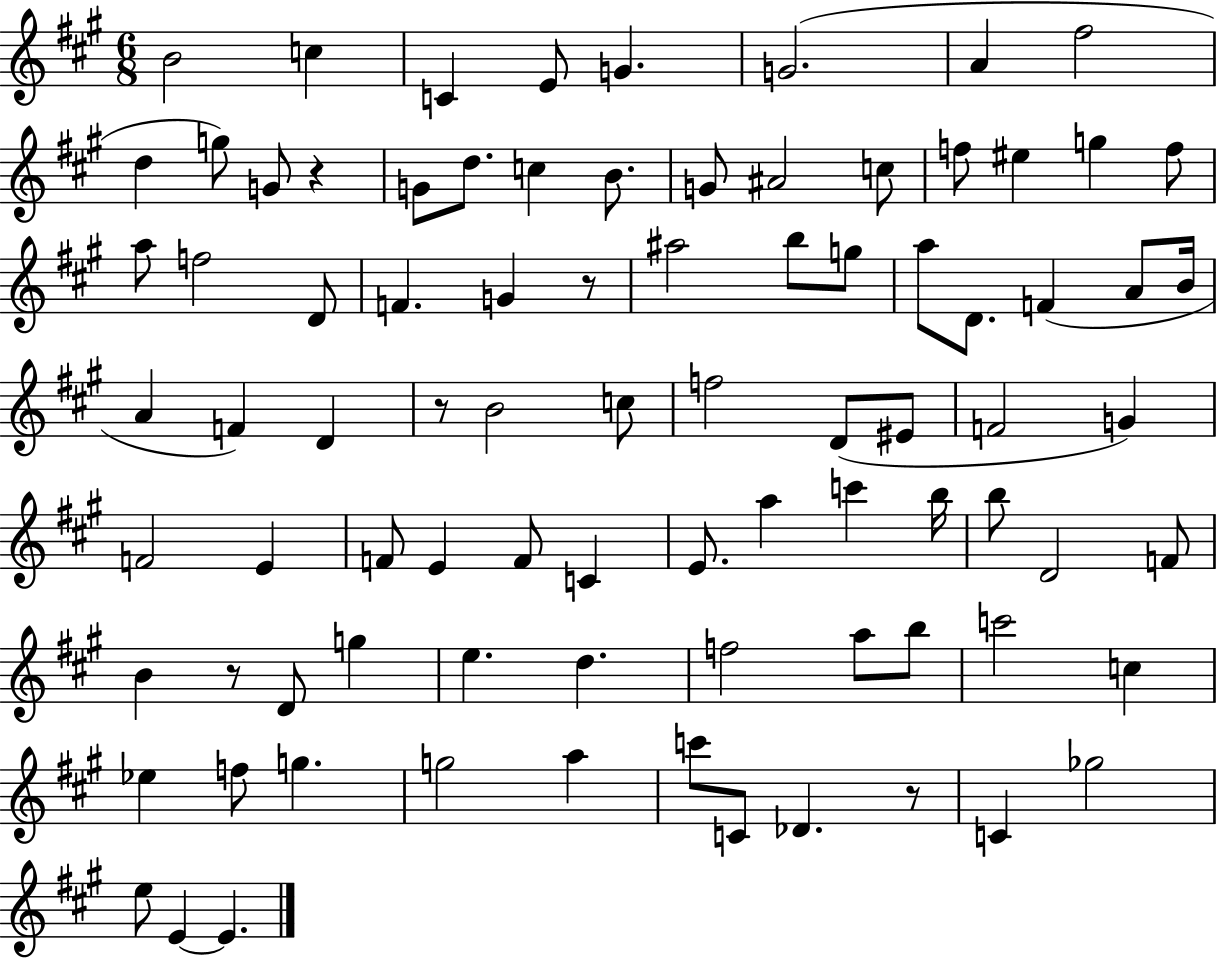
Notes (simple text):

B4/h C5/q C4/q E4/e G4/q. G4/h. A4/q F#5/h D5/q G5/e G4/e R/q G4/e D5/e. C5/q B4/e. G4/e A#4/h C5/e F5/e E#5/q G5/q F5/e A5/e F5/h D4/e F4/q. G4/q R/e A#5/h B5/e G5/e A5/e D4/e. F4/q A4/e B4/s A4/q F4/q D4/q R/e B4/h C5/e F5/h D4/e E#4/e F4/h G4/q F4/h E4/q F4/e E4/q F4/e C4/q E4/e. A5/q C6/q B5/s B5/e D4/h F4/e B4/q R/e D4/e G5/q E5/q. D5/q. F5/h A5/e B5/e C6/h C5/q Eb5/q F5/e G5/q. G5/h A5/q C6/e C4/e Db4/q. R/e C4/q Gb5/h E5/e E4/q E4/q.